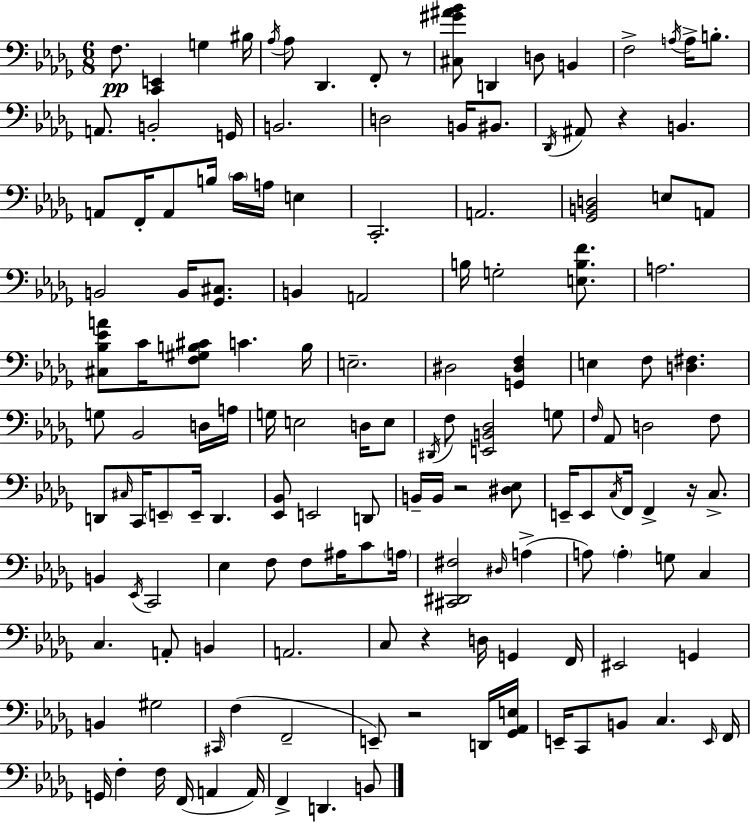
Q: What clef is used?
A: bass